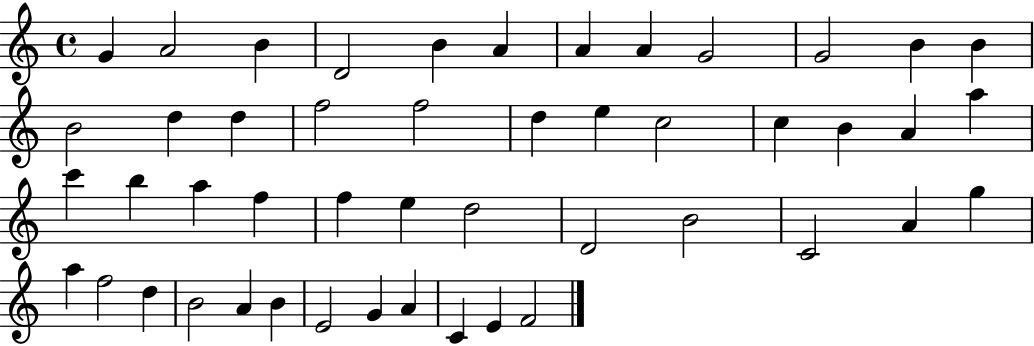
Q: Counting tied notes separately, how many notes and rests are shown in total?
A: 48